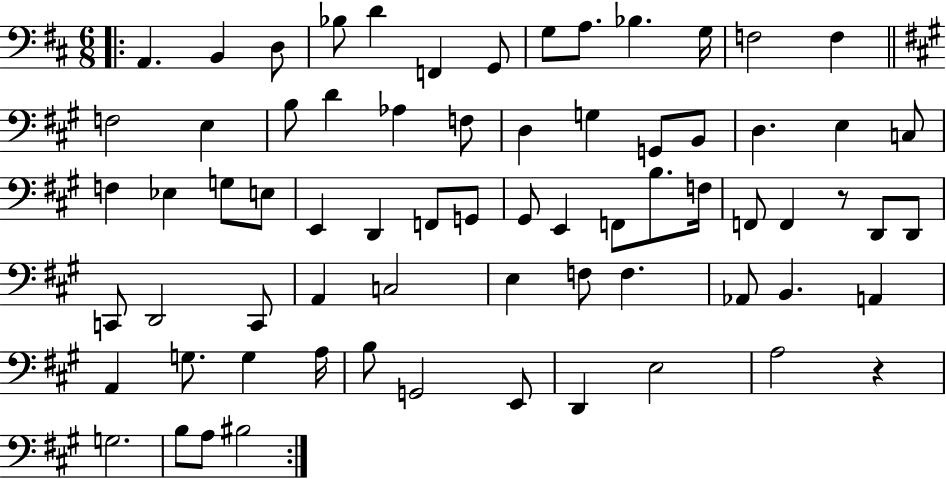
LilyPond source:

{
  \clef bass
  \numericTimeSignature
  \time 6/8
  \key d \major
  \repeat volta 2 { \bar ".|:" a,4. b,4 d8 | bes8 d'4 f,4 g,8 | g8 a8. bes4. g16 | f2 f4 | \break \bar "||" \break \key a \major f2 e4 | b8 d'4 aes4 f8 | d4 g4 g,8 b,8 | d4. e4 c8 | \break f4 ees4 g8 e8 | e,4 d,4 f,8 g,8 | gis,8 e,4 f,8 b8. f16 | f,8 f,4 r8 d,8 d,8 | \break c,8 d,2 c,8 | a,4 c2 | e4 f8 f4. | aes,8 b,4. a,4 | \break a,4 g8. g4 a16 | b8 g,2 e,8 | d,4 e2 | a2 r4 | \break g2. | b8 a8 bis2 | }
}